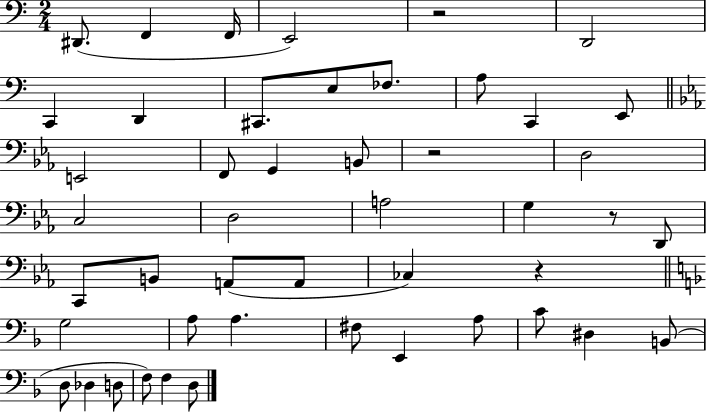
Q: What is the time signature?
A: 2/4